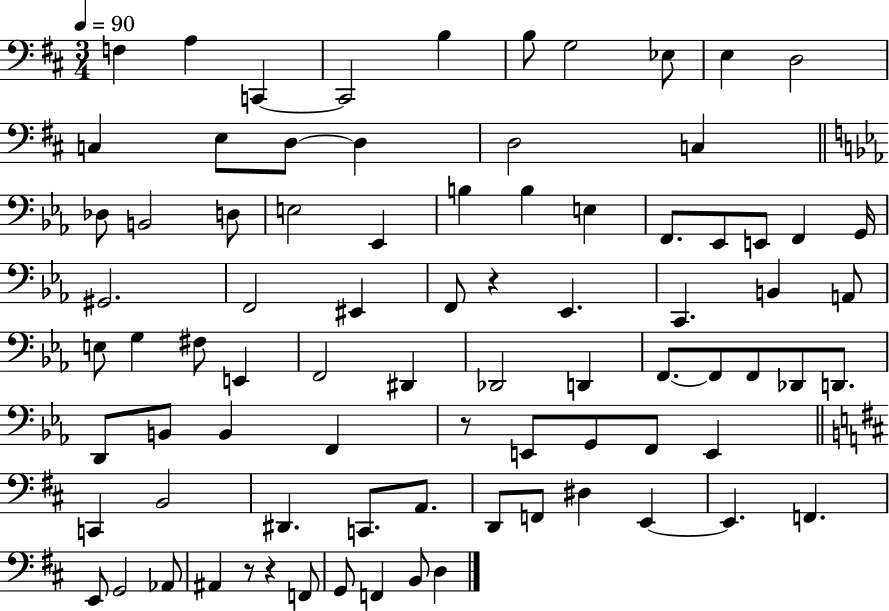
X:1
T:
M:3/4
L:1/8
Q:1/4=90
K:D clef=bass
=F,2 A,2 =C,,2- | =C,,4 B,2 | B, G,4 _E, | E,2 D,4 |
=C,2 E, D,- D,2 | D,4 =C,2 ||
K:Eb clef=bass
_D, =B,,4 =D, | =E,4 _E,,2 | =B,2 =B,2 =E,2 | F,,3/2 E,, =E,, F,,2 G,,/2 |
^G,,6 | F,,4 ^E,,2 | F,, z2 E,,3 | C,,3 =B,,2 =A,, |
=E, G,2 ^F, =E,,2 | F,,4 ^D,,2 | _D,,4 =D,,2 | F,,3/2- F,, F,, _D,, =D,,3/2 |
D,, =B,, =B,,2 F,,2 | z =E,, G,, F,, =E,,2 ||
K:D clef=bass
=C,,2 B,,4 | ^D,,3 =C,,3/2 A,,3/2 | D,, =F,, ^D,2 E,,2- | E,,3 =F,,3 |
E,, G,,4 _A,, | ^A,,2 z z2 =F,, | G,, =F,,2 B,, D,2 |]